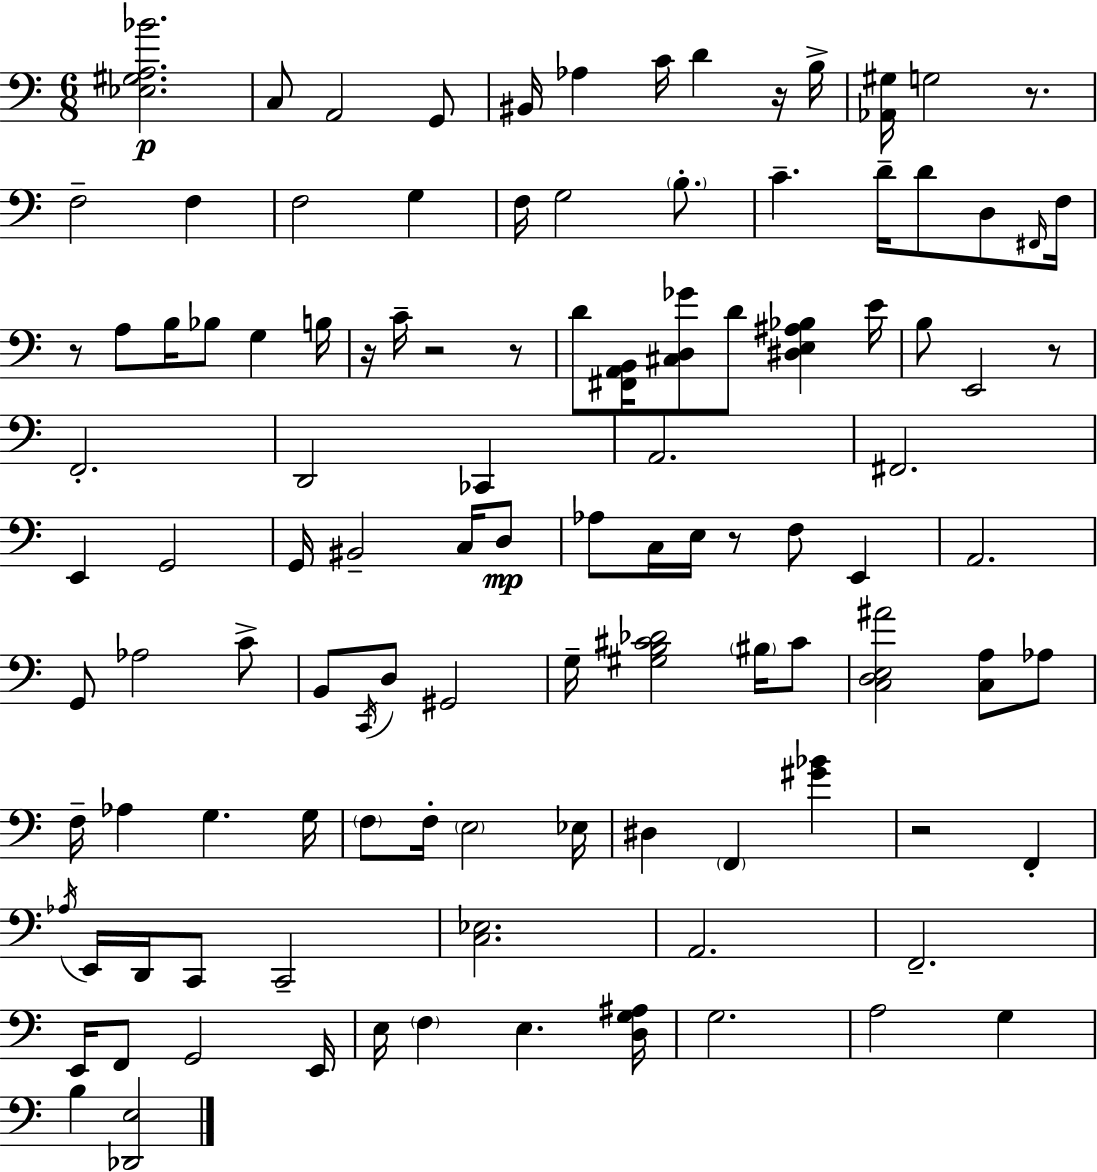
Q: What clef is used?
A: bass